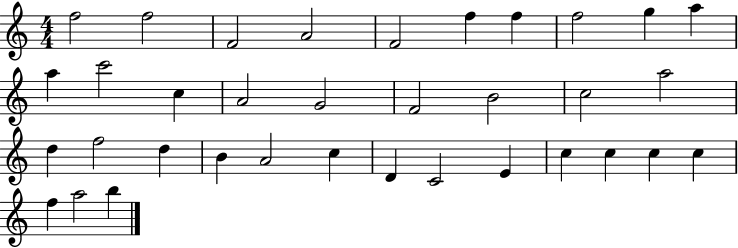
{
  \clef treble
  \numericTimeSignature
  \time 4/4
  \key c \major
  f''2 f''2 | f'2 a'2 | f'2 f''4 f''4 | f''2 g''4 a''4 | \break a''4 c'''2 c''4 | a'2 g'2 | f'2 b'2 | c''2 a''2 | \break d''4 f''2 d''4 | b'4 a'2 c''4 | d'4 c'2 e'4 | c''4 c''4 c''4 c''4 | \break f''4 a''2 b''4 | \bar "|."
}